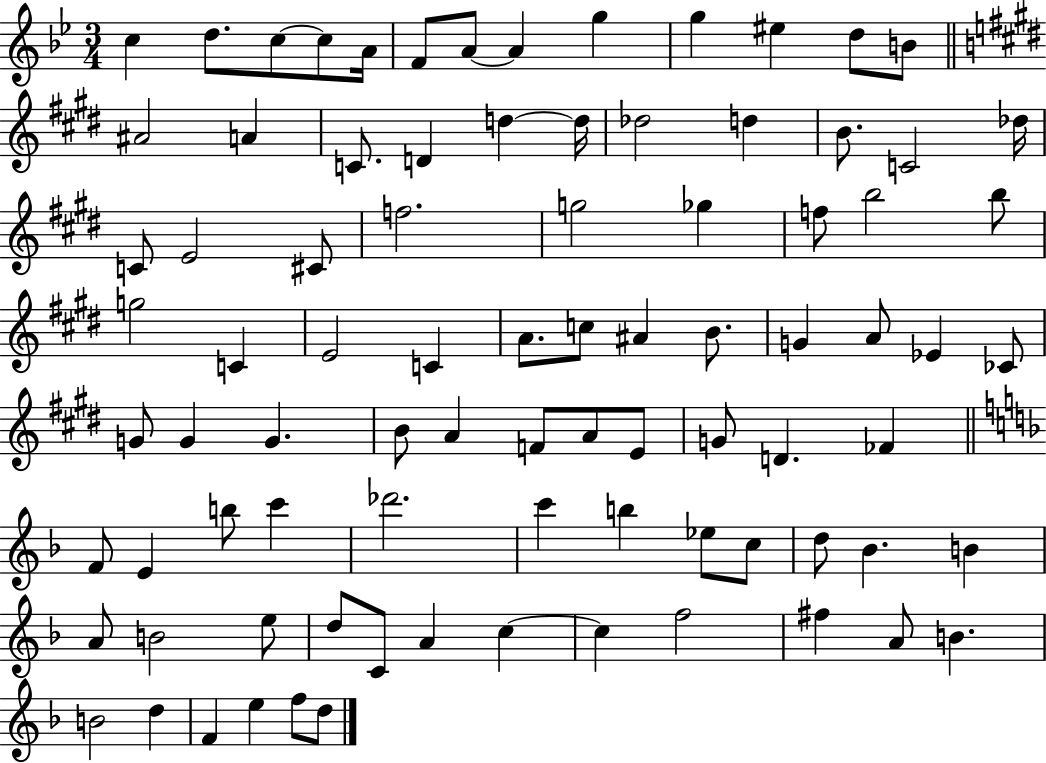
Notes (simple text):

C5/q D5/e. C5/e C5/e A4/s F4/e A4/e A4/q G5/q G5/q E#5/q D5/e B4/e A#4/h A4/q C4/e. D4/q D5/q D5/s Db5/h D5/q B4/e. C4/h Db5/s C4/e E4/h C#4/e F5/h. G5/h Gb5/q F5/e B5/h B5/e G5/h C4/q E4/h C4/q A4/e. C5/e A#4/q B4/e. G4/q A4/e Eb4/q Cb4/e G4/e G4/q G4/q. B4/e A4/q F4/e A4/e E4/e G4/e D4/q. Fb4/q F4/e E4/q B5/e C6/q Db6/h. C6/q B5/q Eb5/e C5/e D5/e Bb4/q. B4/q A4/e B4/h E5/e D5/e C4/e A4/q C5/q C5/q F5/h F#5/q A4/e B4/q. B4/h D5/q F4/q E5/q F5/e D5/e